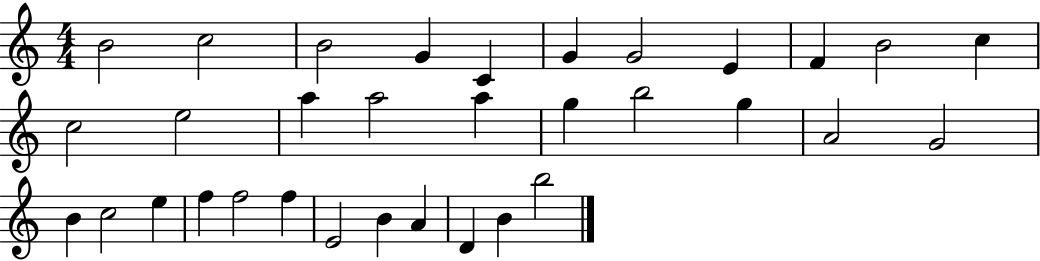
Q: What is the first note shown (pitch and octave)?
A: B4